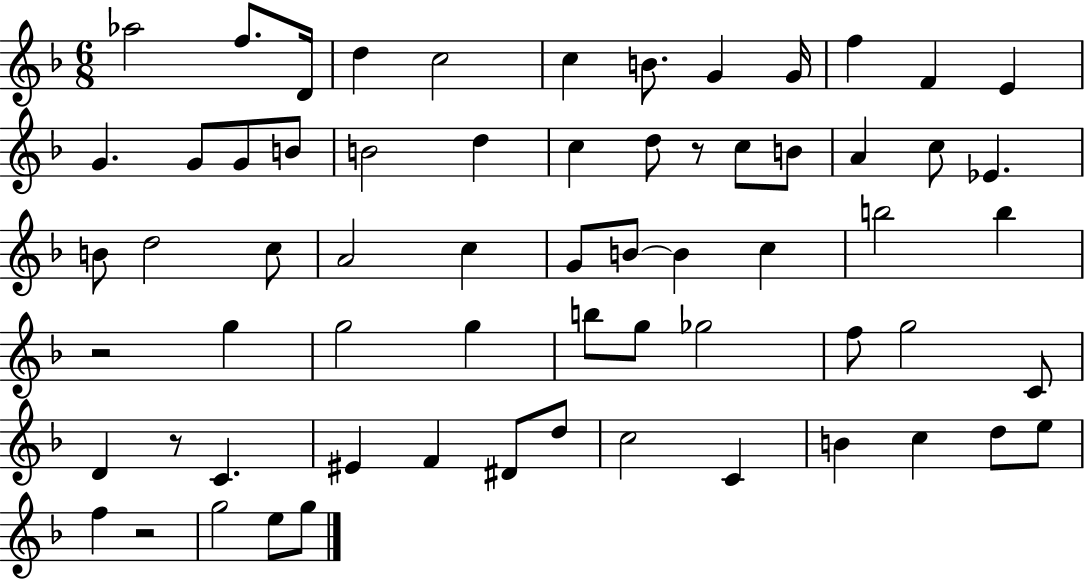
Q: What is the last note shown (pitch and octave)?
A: G5